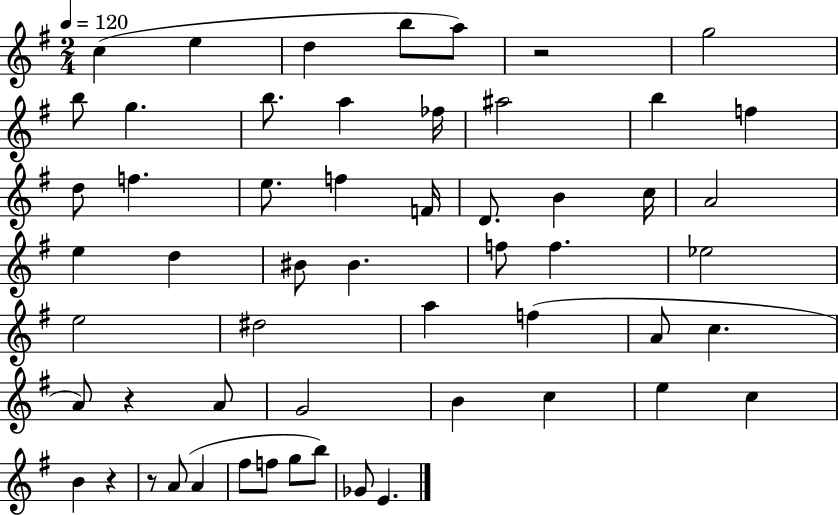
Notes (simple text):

C5/q E5/q D5/q B5/e A5/e R/h G5/h B5/e G5/q. B5/e. A5/q Fb5/s A#5/h B5/q F5/q D5/e F5/q. E5/e. F5/q F4/s D4/e. B4/q C5/s A4/h E5/q D5/q B#4/e B#4/q. F5/e F5/q. Eb5/h E5/h D#5/h A5/q F5/q A4/e C5/q. A4/e R/q A4/e G4/h B4/q C5/q E5/q C5/q B4/q R/q R/e A4/e A4/q F#5/e F5/e G5/e B5/e Gb4/e E4/q.